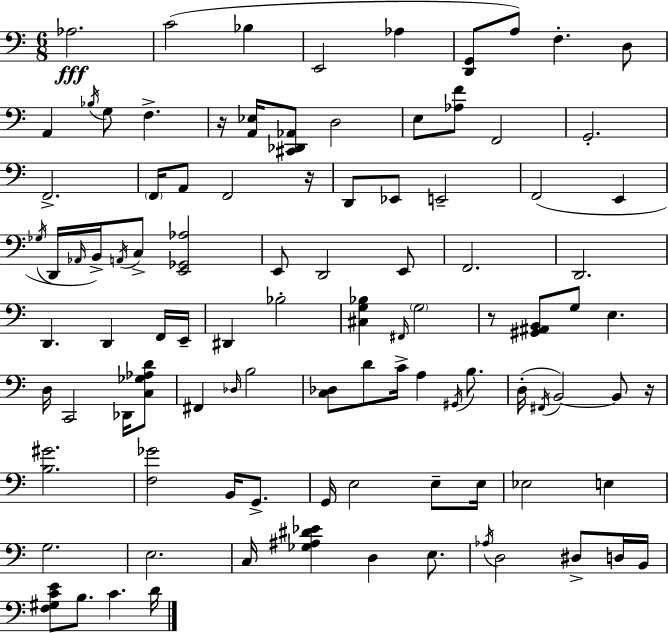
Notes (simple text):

Ab3/h. C4/h Bb3/q E2/h Ab3/q [D2,G2]/e A3/e F3/q. D3/e A2/q {Bb3/s} G3/e F3/q. R/s [A2,Eb3]/s [C#2,Db2,Ab2]/e D3/h E3/e [Ab3,F4]/e F2/h G2/h. F2/h. F2/s A2/e F2/h R/s D2/e Eb2/e E2/h F2/h E2/q {Gb3/s} D2/s {Ab2/s} B2/s {A2/s} C3/e [E2,Gb2,Ab3]/h E2/e D2/h E2/e F2/h. D2/h. D2/q. D2/q F2/s E2/s D#2/q Bb3/h [C#3,G3,Bb3]/q {F#2/s} G3/h R/e [G#2,A#2,B2]/e G3/e E3/q. D3/s C2/h Db2/s [C3,Gb3,Ab3,D4]/e F#2/q {Db3/s} B3/h [C3,Db3]/e D4/e C4/s A3/q {G#2/s} B3/e. D3/s {F#2/s} B2/h B2/e R/s [B3,G#4]/h. [F3,Gb4]/h B2/s G2/e. G2/s E3/h E3/e E3/s Eb3/h E3/q G3/h. E3/h. C3/s [Gb3,A#3,D#4,Eb4]/q D3/q E3/e. {Ab3/s} D3/h D#3/e D3/s B2/s [F3,G#3,C4,E4]/e B3/e. C4/q. D4/s